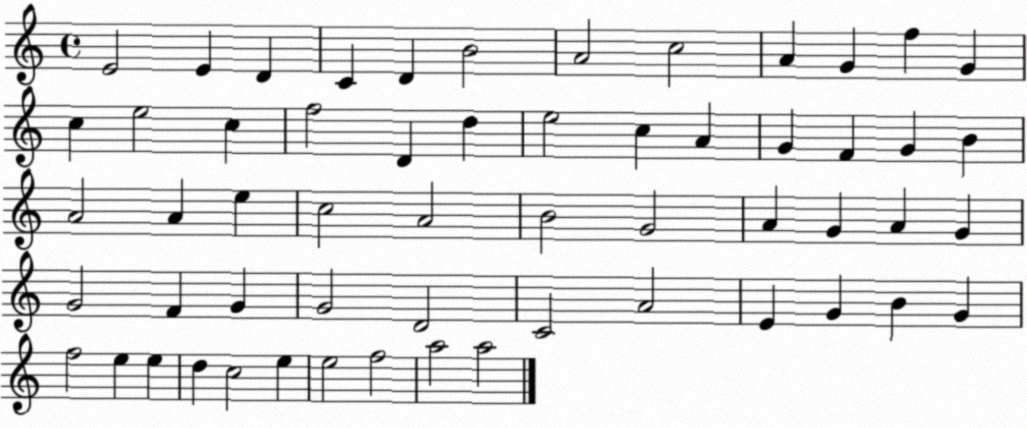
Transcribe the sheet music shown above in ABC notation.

X:1
T:
M:C
L:1/8
K:C
E4 E2 D2 | C2 D2 B4 | A4 c4 | A2 G2 f2 G2 |
c2 e4 c2 | f4 D2 d2 | e4 c2 A2 | G2 F2 G2 B2 |
A4 A2 e2 | c4 A4 | B4 G4 | A2 G2 A2 G2 |
G4 F2 G2 | G4 D4 | C4 A4 | E2 G2 B2 G2 |
f4 e2 e2 | d2 c4 e2 | e4 f4 | a4 a4 |]